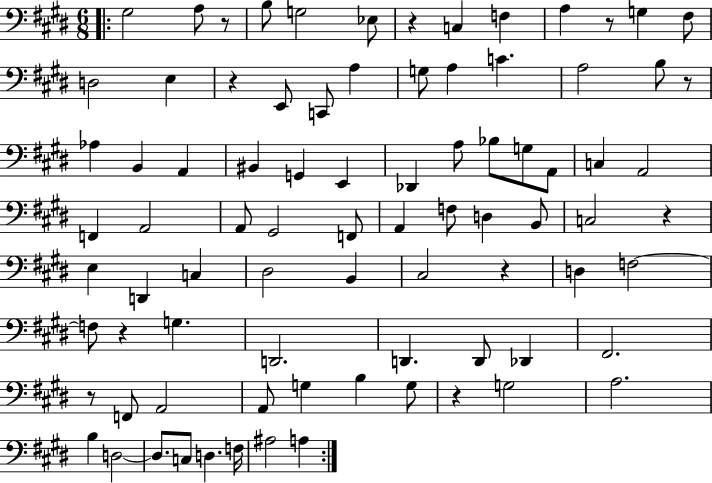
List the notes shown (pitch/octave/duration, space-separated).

G#3/h A3/e R/e B3/e G3/h Eb3/e R/q C3/q F3/q A3/q R/e G3/q F#3/e D3/h E3/q R/q E2/e C2/e A3/q G3/e A3/q C4/q. A3/h B3/e R/e Ab3/q B2/q A2/q B#2/q G2/q E2/q Db2/q A3/e Bb3/e G3/e A2/e C3/q A2/h F2/q A2/h A2/e G#2/h F2/e A2/q F3/e D3/q B2/e C3/h R/q E3/q D2/q C3/q D#3/h B2/q C#3/h R/q D3/q F3/h F3/e R/q G3/q. D2/h. D2/q. D2/e Db2/q F#2/h. R/e F2/e A2/h A2/e G3/q B3/q G3/e R/q G3/h A3/h. B3/q D3/h D3/e. C3/e D3/q. F3/s A#3/h A3/q